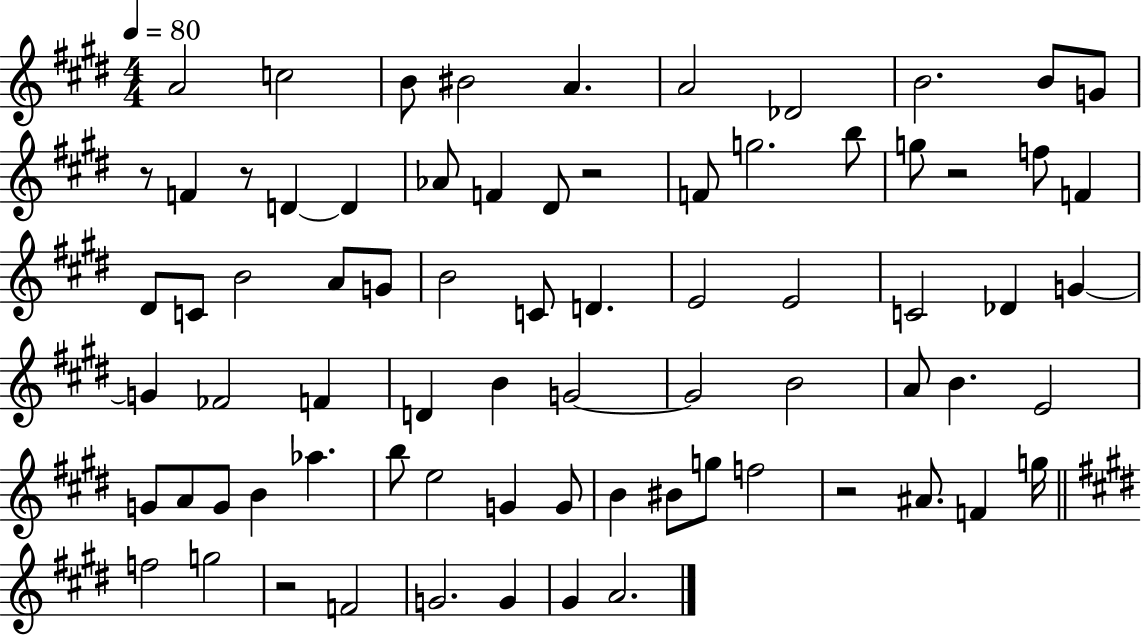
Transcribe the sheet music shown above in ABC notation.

X:1
T:
M:4/4
L:1/8
Q:1/4=80
K:E
A4 =c4 | B ^B4 A3 | A4 _D4 | B6 B =G |
z =F2 z =D2- =D2 | _A =F2 D z4 | =F =g6 b | =g z4 =f =F2 |
D =C B4 A =G | B4 =C =D3 | E4 E4 | =C4 _D2 =G2- |
=G2 _F4 =F2 | =D2 B2 =G4- | =G4 B4 | A B3 E4 |
=G A =G B2 _a3 | b e4 =G2 =G | B2 ^B =g =f4 | z4 ^A3/2 =F2 =g/2 ||
K:E
=f4 =g4 | z4 =F4 | =G6 =G2 | G2 A6 |]